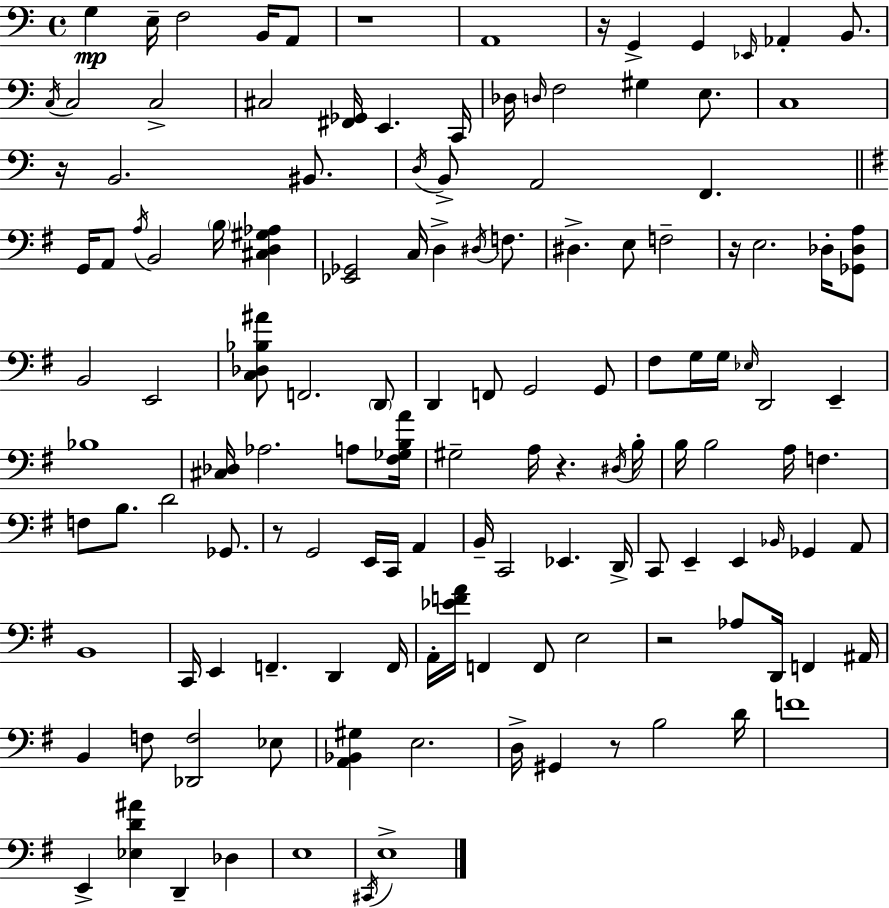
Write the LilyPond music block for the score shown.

{
  \clef bass
  \time 4/4
  \defaultTimeSignature
  \key a \minor
  g4\mp e16-- f2 b,16 a,8 | r1 | a,1 | r16 g,4-> g,4 \grace { ees,16 } aes,4-. b,8. | \break \acciaccatura { c16 } c2 c2-> | cis2 <fis, ges,>16 e,4. c,16 | des16 \grace { d16 } f2 gis4 e8. | c1 | \break r16 b,2. bis,8. | \acciaccatura { d16 } b,8-> a,2 f,4. | \bar "||" \break \key e \minor g,16 a,8 \acciaccatura { a16 } b,2 \parenthesize b16 <cis d gis aes>4 | <ees, ges,>2 c16 d4-> \acciaccatura { dis16 } f8. | dis4.-> e8 f2-- | r16 e2. des16-. <ges, des a>8 | \break b,2 e,2 | <c des bes ais'>8 f,2. \parenthesize d,8 | d,4 f,8 g,2 g,8 | fis8 g16 g16 \grace { ees16 } d,2 e,4-- | \break bes1 | <cis des>16 aes2. a8 <fis ges b a'>16 | gis2-- a16 r4. \acciaccatura { dis16 } b16-. | b16 b2 a16 f4. | \break f8 b8. d'2 ges,8. | r8 g,2 e,16 c,16 a,4 | b,16-- c,2 ees,4. d,16-> | c,8 e,4-- e,4 \grace { bes,16 } ges,4 a,8 | \break b,1 | c,16 e,4 f,4.-- d,4 f,16 | a,16-. <ees' f' a'>16 f,4 f,8 e2 | r2 aes8 d,16 f,4 ais,16 | \break b,4 f8 <des, f>2 ees8 | <a, bes, gis>4 e2. | d16-> gis,4 r8 b2 d'16 | f'1 | \break e,4-> <ees d' ais'>4 d,4-- des4 | e1 | \acciaccatura { cis,16 } e1-> | \bar "|."
}